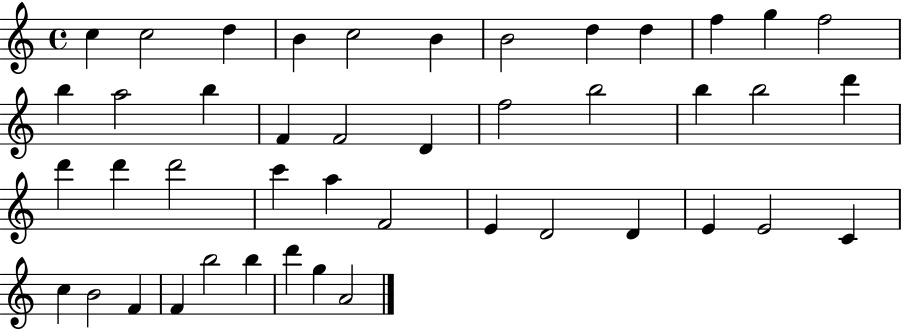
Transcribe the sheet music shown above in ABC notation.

X:1
T:
M:C
L:1/8
K:C
c2 c4 d2 | B2 c4 B2 | B4 d2 d2 | f2 g2 f4 |
b2 a4 b2 | F2 F4 D2 | f4 b4 | b2 b4 d'2 |
d'2 d'2 d'4 | c'2 a2 F4 | E2 D4 D2 | E2 E4 C2 |
c2 B4 F2 | F2 b4 b2 | d'2 g2 A4 |]